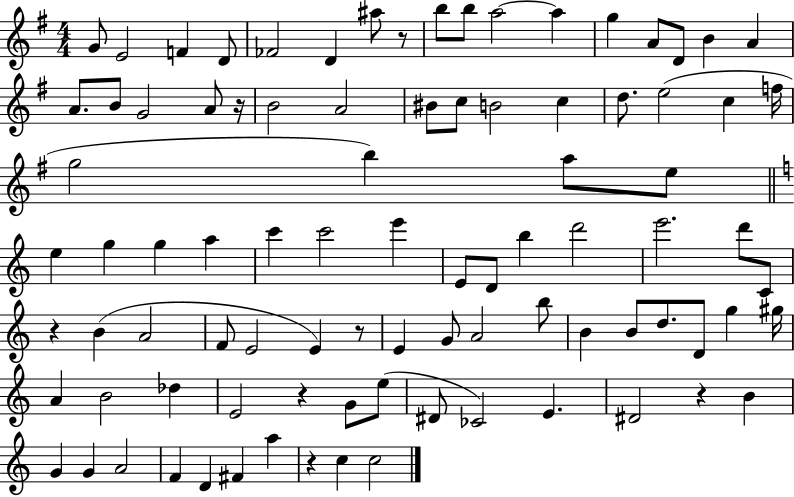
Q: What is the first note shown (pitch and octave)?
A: G4